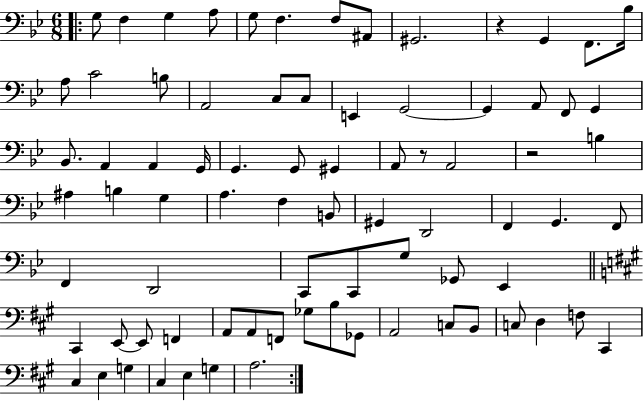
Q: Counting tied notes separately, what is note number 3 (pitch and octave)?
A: G3